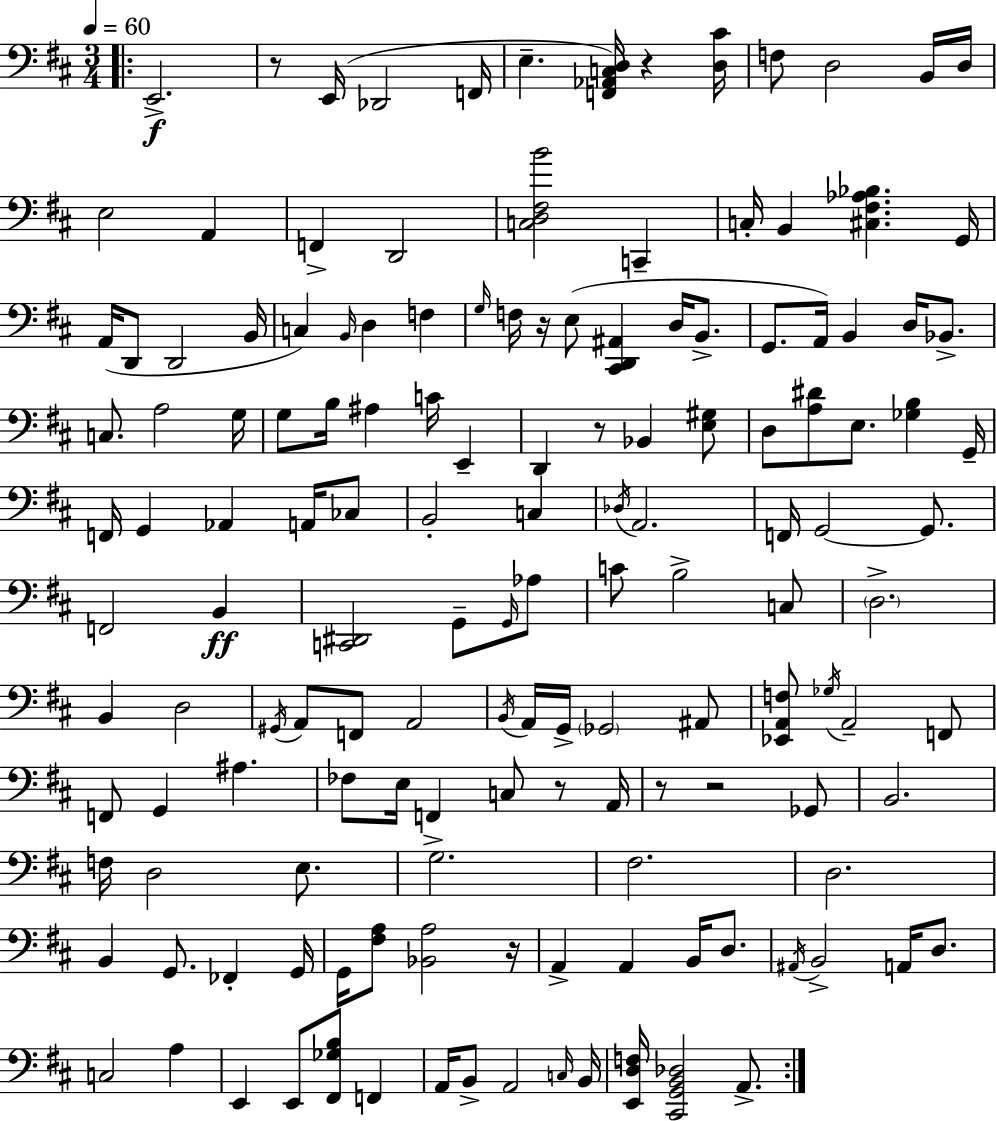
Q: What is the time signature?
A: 3/4